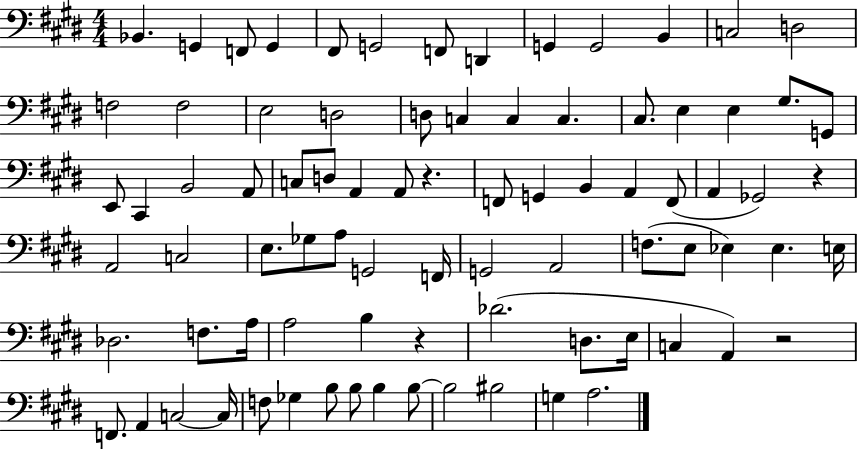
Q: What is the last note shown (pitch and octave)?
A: A3